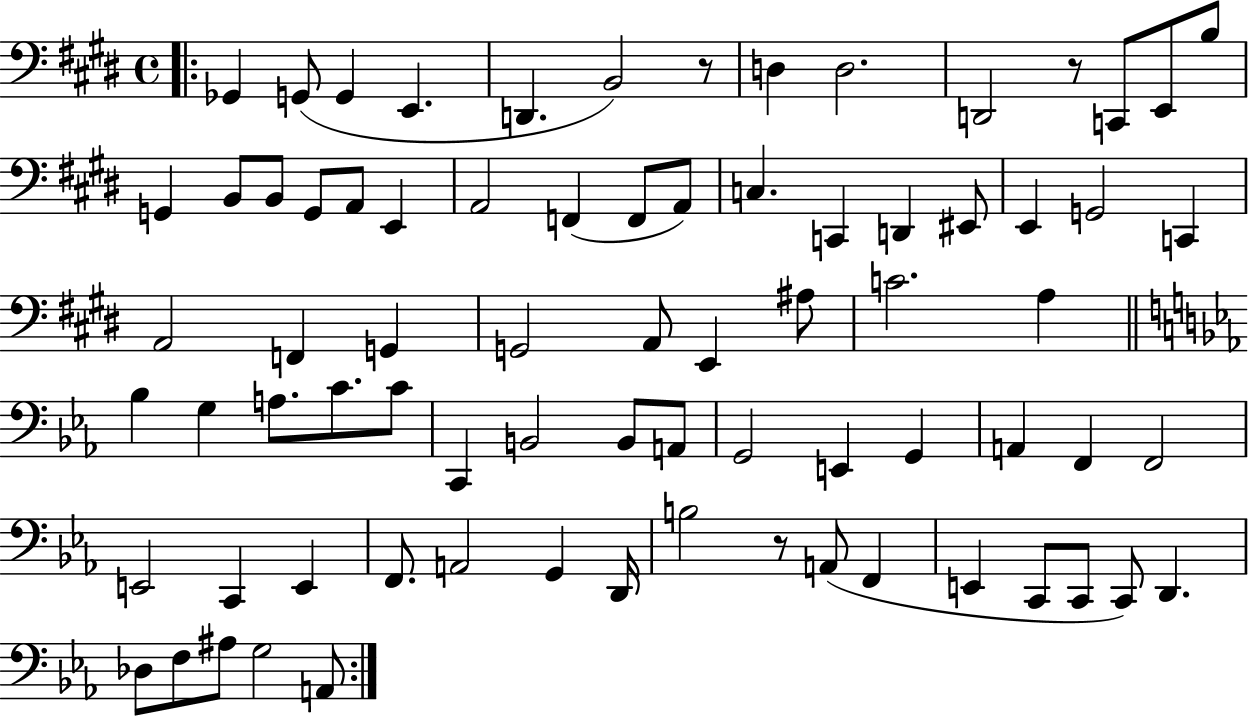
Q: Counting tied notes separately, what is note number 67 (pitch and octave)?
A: C2